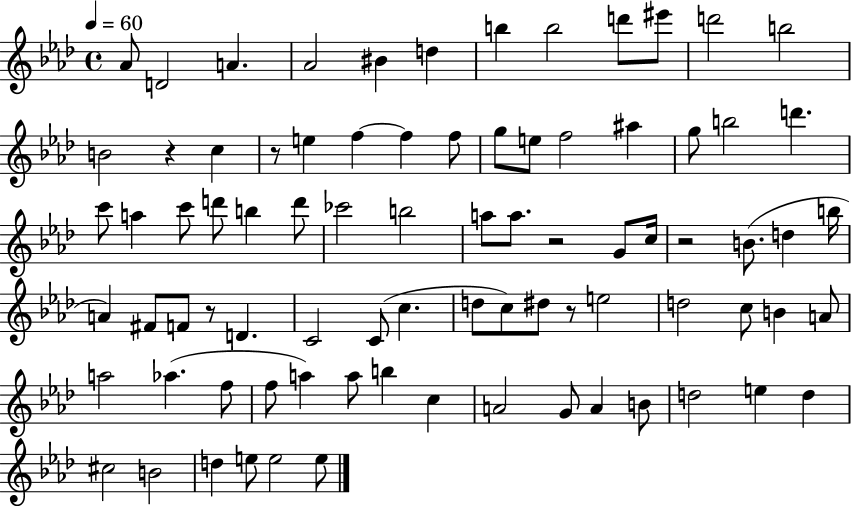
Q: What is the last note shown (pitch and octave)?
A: E5